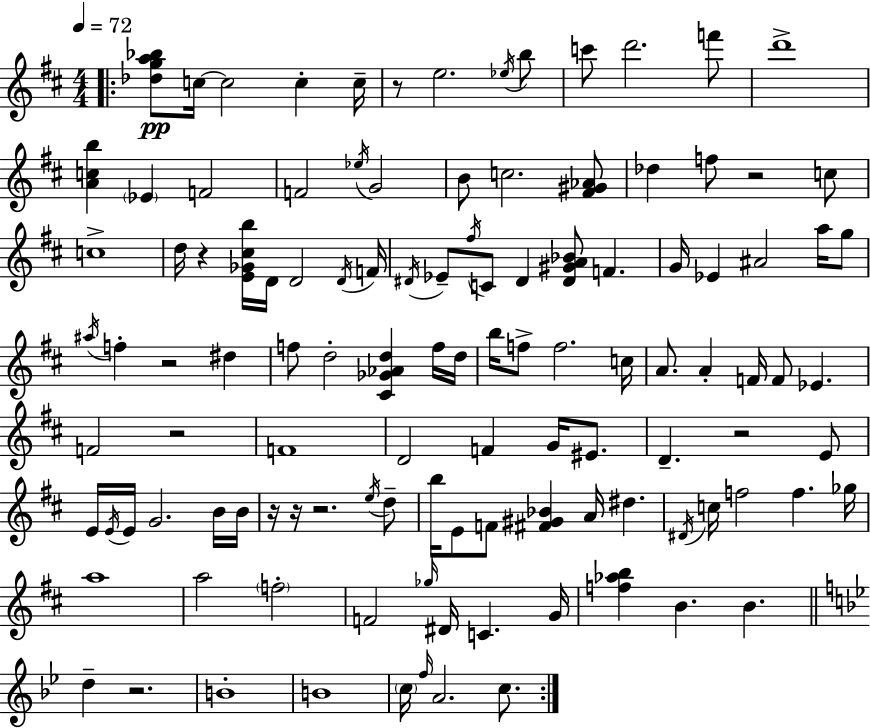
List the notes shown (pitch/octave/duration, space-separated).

[Db5,G5,A5,Bb5]/e C5/s C5/h C5/q C5/s R/e E5/h. {Eb5/s} B5/e C6/e D6/h. F6/e D6/w [A4,C5,B5]/q Eb4/q F4/h F4/h {Eb5/s} G4/h B4/e C5/h. [F#4,G#4,Ab4]/e Db5/q F5/e R/h C5/e C5/w D5/s R/q [E4,Gb4,C#5,B5]/s D4/s D4/h {D4/s} F4/s {D#4/s} Eb4/e {F#5/s} C4/e D#4/q [D#4,G#4,A4,Bb4]/e F4/q. G4/s Eb4/q A#4/h A5/s G5/e {A#5/s} F5/q R/h D#5/q F5/e D5/h [C#4,Gb4,Ab4,D5]/q F5/s D5/s B5/s F5/e F5/h. C5/s A4/e. A4/q F4/s F4/e Eb4/q. F4/h R/h F4/w D4/h F4/q G4/s E#4/e. D4/q. R/h E4/e E4/s {E4/s} E4/s G4/h. B4/s B4/s R/s R/s R/h. {E5/s} D5/e B5/s E4/e F4/e [F#4,G#4,Bb4]/q A4/s D#5/q. {D#4/s} C5/s F5/h F5/q. Gb5/s A5/w A5/h F5/h F4/h {Gb5/s} D#4/s C4/q. G4/s [F5,Ab5,B5]/q B4/q. B4/q. D5/q R/h. B4/w B4/w C5/s {F5/s} A4/h. C5/e.